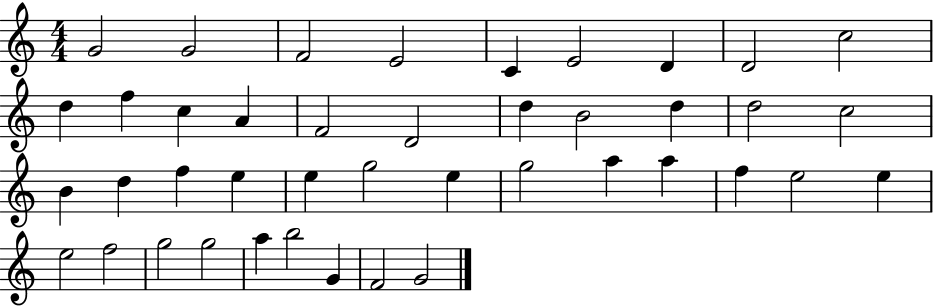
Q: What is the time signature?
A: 4/4